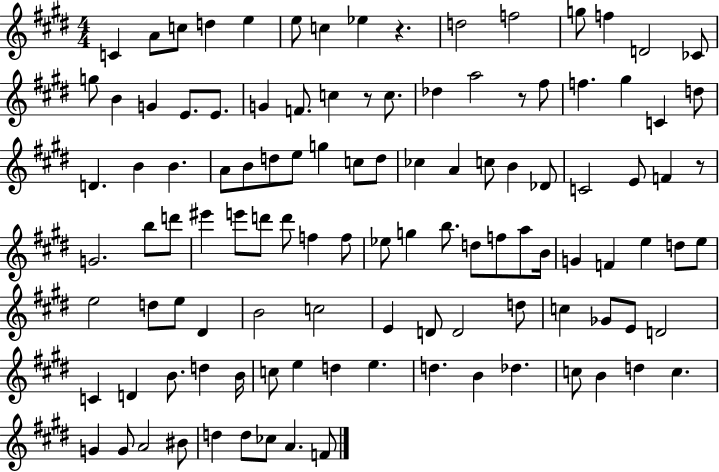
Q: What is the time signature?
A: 4/4